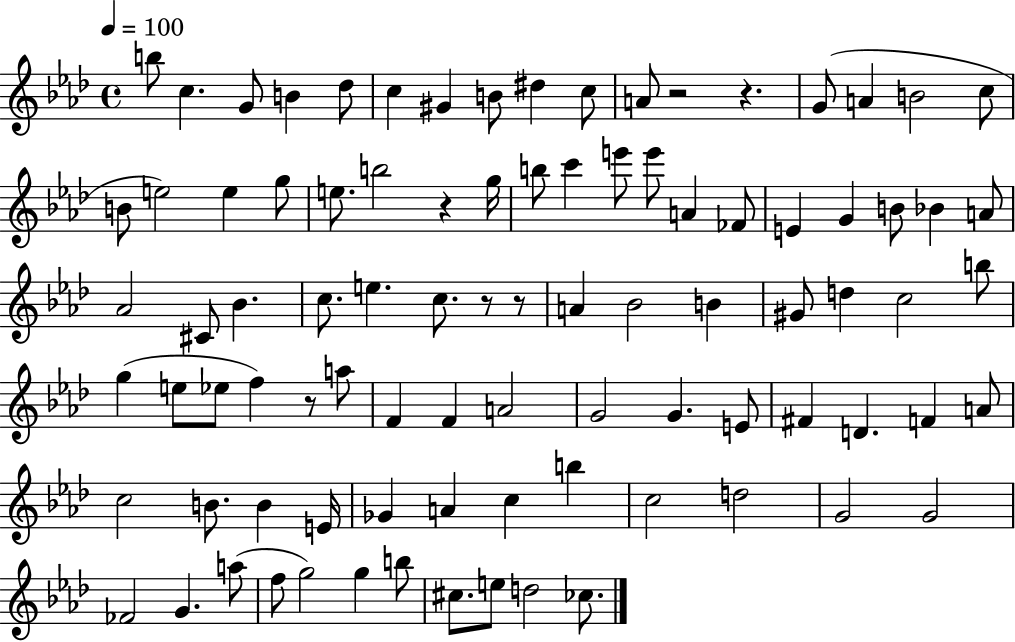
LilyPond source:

{
  \clef treble
  \time 4/4
  \defaultTimeSignature
  \key aes \major
  \tempo 4 = 100
  b''8 c''4. g'8 b'4 des''8 | c''4 gis'4 b'8 dis''4 c''8 | a'8 r2 r4. | g'8( a'4 b'2 c''8 | \break b'8 e''2) e''4 g''8 | e''8. b''2 r4 g''16 | b''8 c'''4 e'''8 e'''8 a'4 fes'8 | e'4 g'4 b'8 bes'4 a'8 | \break aes'2 cis'8 bes'4. | c''8. e''4. c''8. r8 r8 | a'4 bes'2 b'4 | gis'8 d''4 c''2 b''8 | \break g''4( e''8 ees''8 f''4) r8 a''8 | f'4 f'4 a'2 | g'2 g'4. e'8 | fis'4 d'4. f'4 a'8 | \break c''2 b'8. b'4 e'16 | ges'4 a'4 c''4 b''4 | c''2 d''2 | g'2 g'2 | \break fes'2 g'4. a''8( | f''8 g''2) g''4 b''8 | cis''8. e''8 d''2 ces''8. | \bar "|."
}